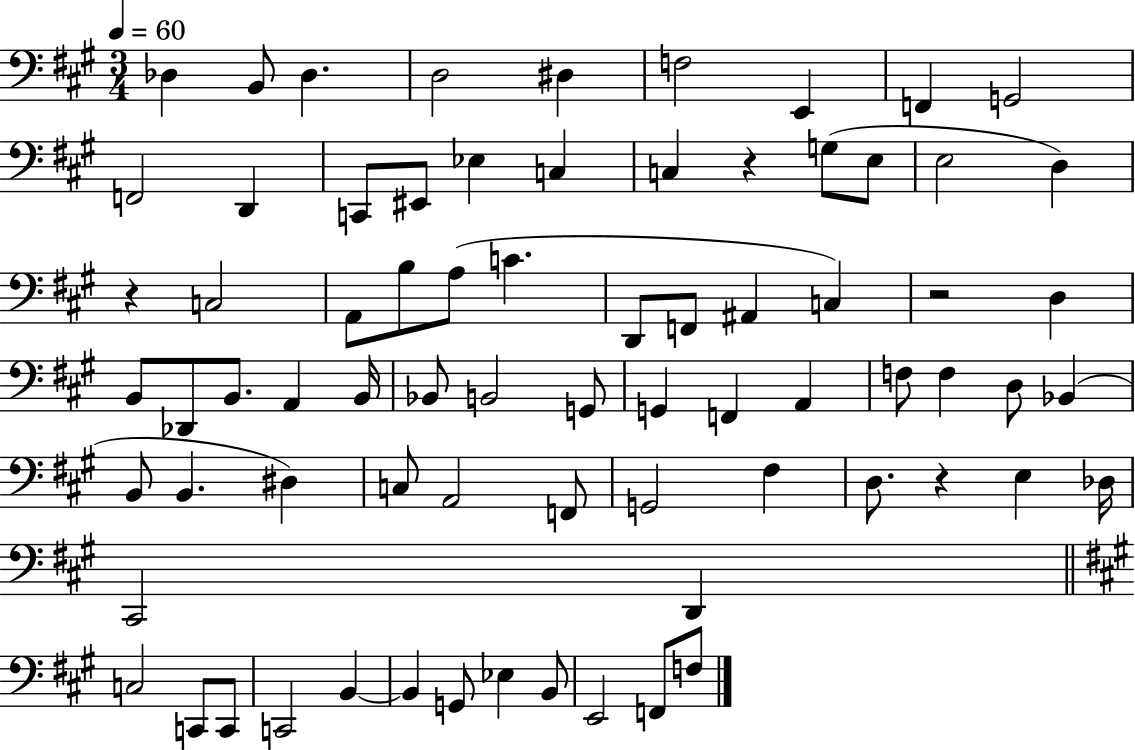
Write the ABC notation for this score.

X:1
T:
M:3/4
L:1/8
Q:1/4=60
K:A clef=bass
_D,2 B,, _D,3 | D,4 ^D,2 | =F,4 E,,2 | =F,,2 =G,,4 |
=F,,4 D,,2 | =C,, ^E,, _E,2 =C,2 | =C,2 z2 (=G, E, | E,4 D,2) |
z2 =C,4 | A,, B, (A, =C3 | D,, =F,, ^A,,2 =C,2) | z4 D,2 |
B,, _D,, B,,3/2 A,,2 B,,/2 | _B,, =B,,4 =G,, | =G,,2 =F,,2 A,,2 | =F, =F,2 D, (_B,,2 |
B,, B,,3 ^D,2) | =C, A,,4 =F,, | =G,,4 F,2 | D,3/2 z2 E,2 _D,/2 |
C,,4 D,,2 ||
K:A clef=bass
=C,4 =C,, =C,, | =C,,4 B,,2- | B,,2 =G,, _E,2 B,, | E,,4 =F,, =F, |]